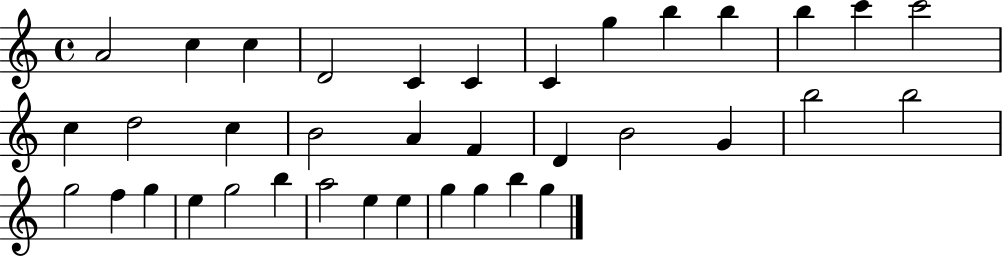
A4/h C5/q C5/q D4/h C4/q C4/q C4/q G5/q B5/q B5/q B5/q C6/q C6/h C5/q D5/h C5/q B4/h A4/q F4/q D4/q B4/h G4/q B5/h B5/h G5/h F5/q G5/q E5/q G5/h B5/q A5/h E5/q E5/q G5/q G5/q B5/q G5/q